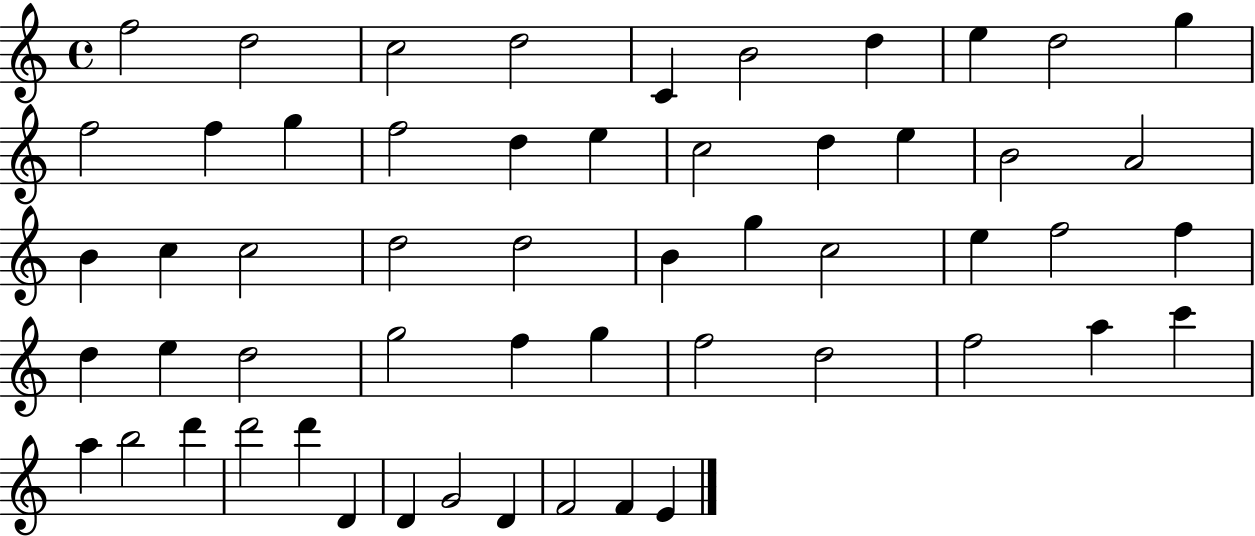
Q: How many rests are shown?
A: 0